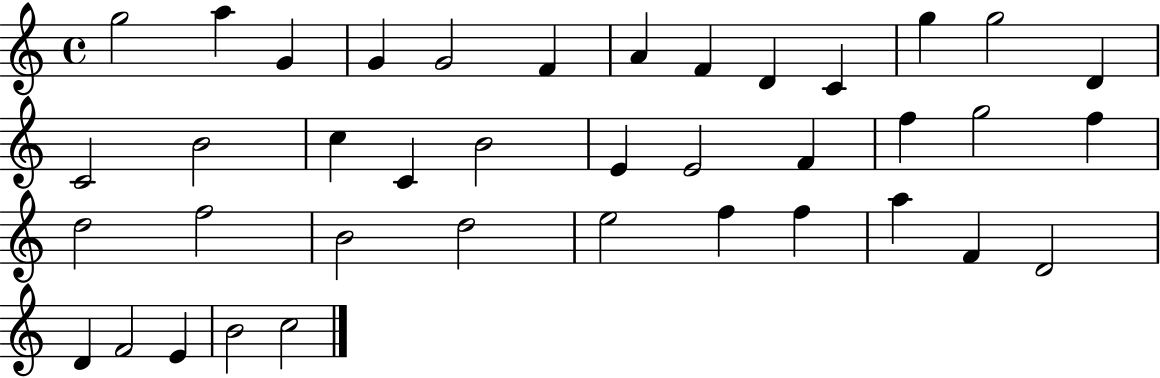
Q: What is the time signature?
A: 4/4